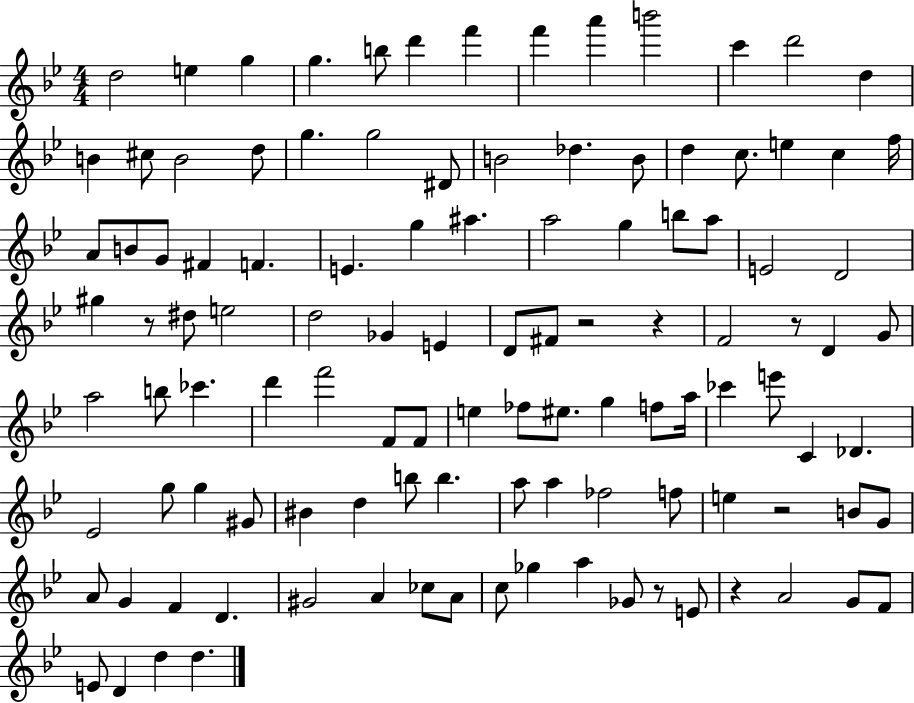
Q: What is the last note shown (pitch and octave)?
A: D5